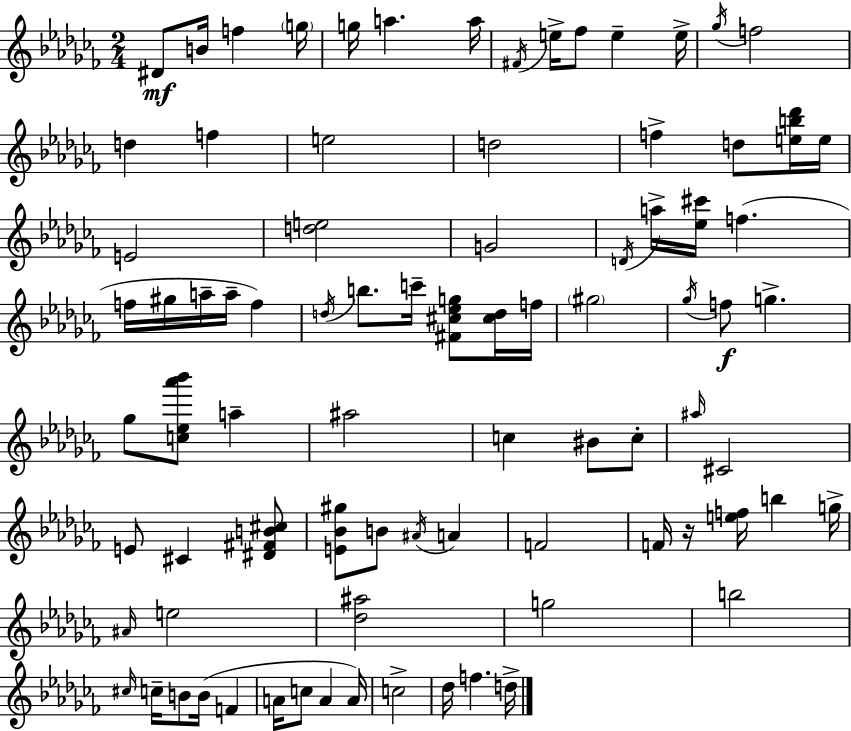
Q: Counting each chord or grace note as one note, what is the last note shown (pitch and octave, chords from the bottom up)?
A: D5